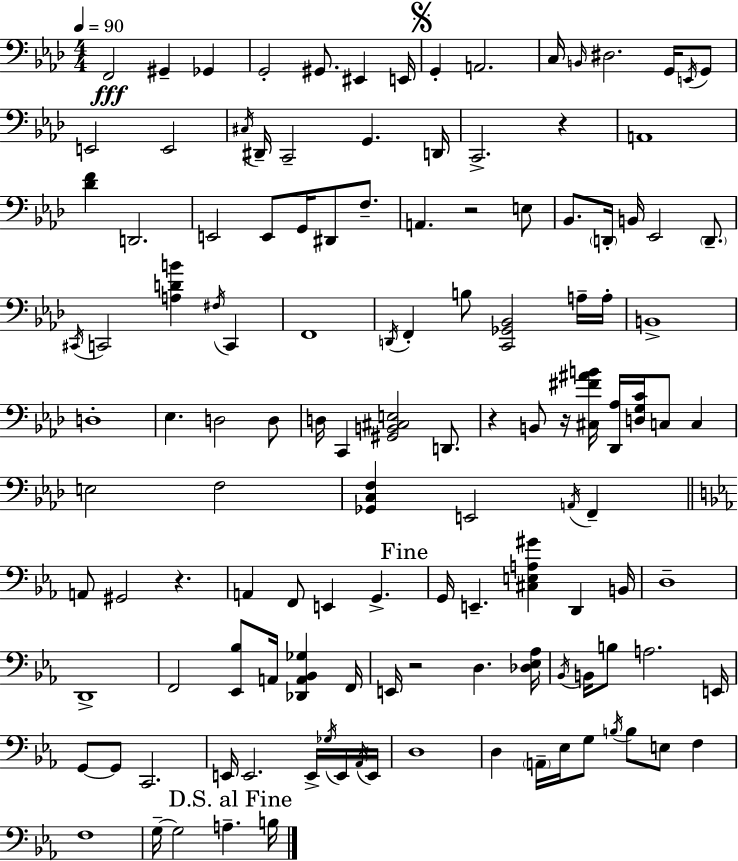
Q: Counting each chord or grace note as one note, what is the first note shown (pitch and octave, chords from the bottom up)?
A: F2